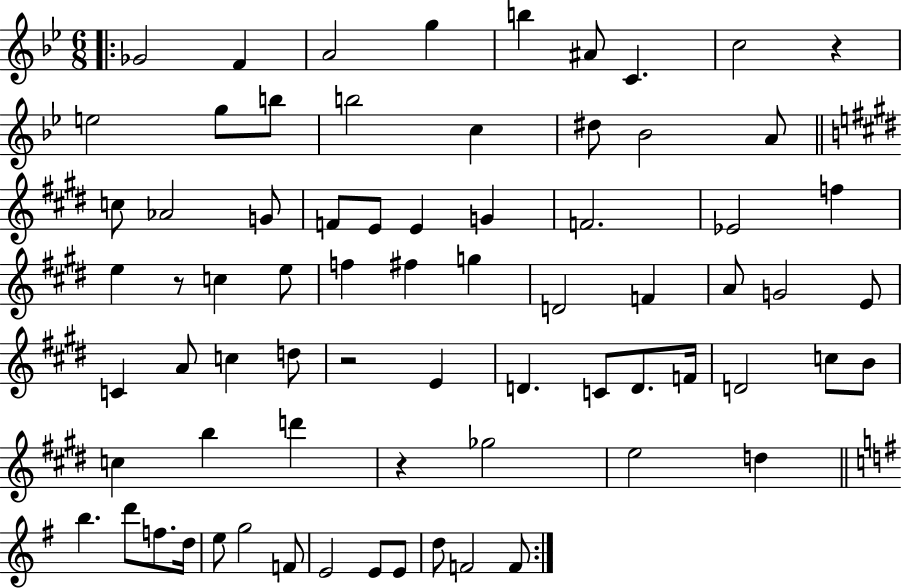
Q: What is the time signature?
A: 6/8